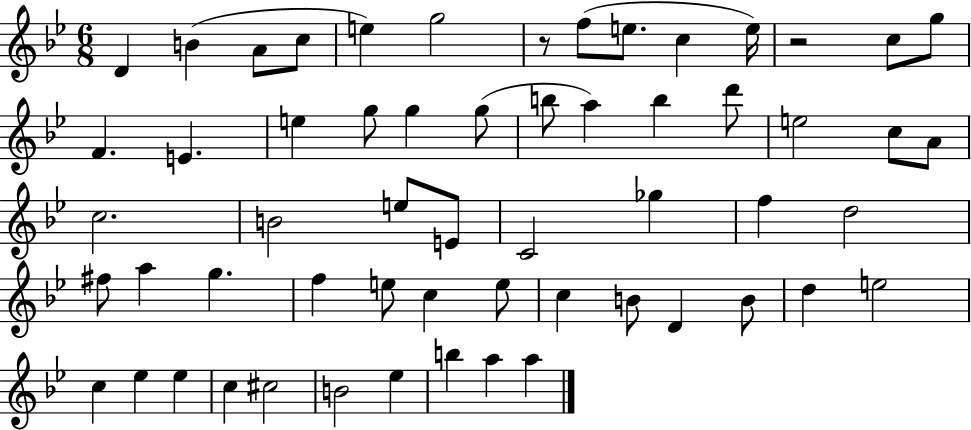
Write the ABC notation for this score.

X:1
T:
M:6/8
L:1/8
K:Bb
D2 (=B2 A c | =e2) g4 | z (f =e3/2 c2 =e/2) | z4 c g |
F3 =E3 | =e2 g g2 (g | =b a2) =b2 d' | =e4 c A |
c6 | =B4 =e =E | C4 _g2 | f2 d4 |
^f a2 g3 | f2 =e c2 =e | c2 =B D2 =B | d2 =e4 |
c2 e2 e2 | c2 ^c4 | =B4 e2 | =b2 a2 a2 |]